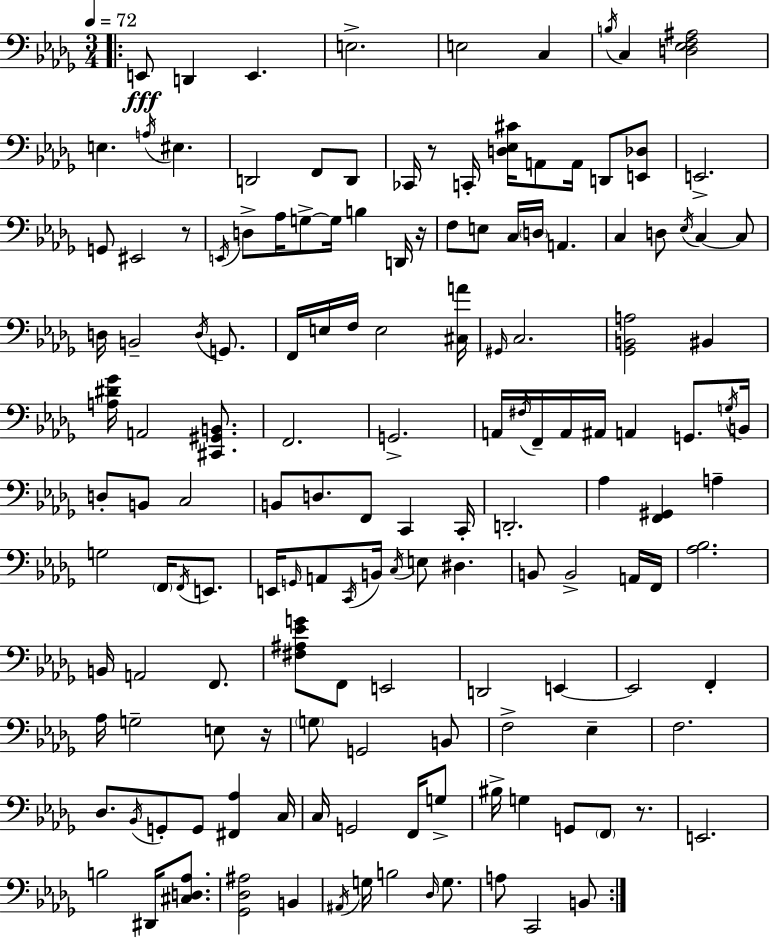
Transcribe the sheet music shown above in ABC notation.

X:1
T:
M:3/4
L:1/8
Q:1/4=72
K:Bbm clef=bass
|: !fff!=E,, =D,,2 =E,,3 | !accent!=E,6 | =E,4 C,2 | {/=B,/2} C,2 [=D,E,F,^A,]4 |
=E,3 {/=A,/2} ^E,3 | =D,,4 F,, =D,, | _C,,/2 z .=C,,/2 [=D,E,^C]/2 =A,, =A,,/2 =D,, [=E,,_D,] | !accent!=E,,6 |
=G,, ^E,,4 z | {/=E,,/2} !accent!=D, A,/2 !accent!=G,- =G,/2 =B,2 =D,,/2 z/2 | F, =E, C,/2 =D,/2 =A,,3 | C,2 =D, {/E,/2} C,2- C, |
=D,/2 !tenuto!=B,,4 {/=D,/2} =G,,3/2 | F,,/2 =E,/2 F,/2 =E,4 [^C,=A]/2 | {^G,,/2} C,6 | [G,,=B,,=A,]4 ^B,,2 |
[=A,^DG]/2 =A,,4 [^C,,^G,,=B,,]3/2 | F,,6 | !accent!=G,,6 | =A,,/2 {/^F,/2} !tenuto!=F,,/2 =A,,/2 ^A,,/2 =A,,2 =G,,3/2 {/=G,/2} =B,,/2 |
.=D, =B,, C,4 | =B,, =D,3/2 F,, C,,2 .C,,/2 | .=D,,6 | A,2 [F,,^G,,]2 !tenuto!=A,2 |
=G,4 F,,/2 {/F,,/2} =E,,3/2 | =E,,/2 {=G,,/2} =A,, {/C,,/2} =B,,/2 {/C,/2} =E, ^D,3 | =B,, !accent!=B,,4 =A,,/2 F,,/2 | [A,B,]6 |
=B,,/2 =A,,4 F,,3/2 | [^F,^A,E=G] =F,, =E,,4 | =D,,4 =E,,2- | =E,,4 .F,,2 |
A,/2 !tenuto!=G,4 =E, z/2 | =G, =G,,4 =B,, | !accent!F,4 !tenuto!E,2 | F,6 |
D,3/2 {/B,,/2} .=G,, =G,, [^F,,A,]2 C,/2 | C,/2 =G,,4 F,,/2 !accent!=G, | !accent!^B,/2 =G,2 =G,, F,, z3/2 | =E,,6 |
=B,4 ^D,,/2 [^C,=D,A,]3/2 | [G,,D,^A,]4 =B,,2 | {/^A,,/2} =G,/2 =B,4 {D,/2} =G,3/2 | =A, C,,4 =B,, :|